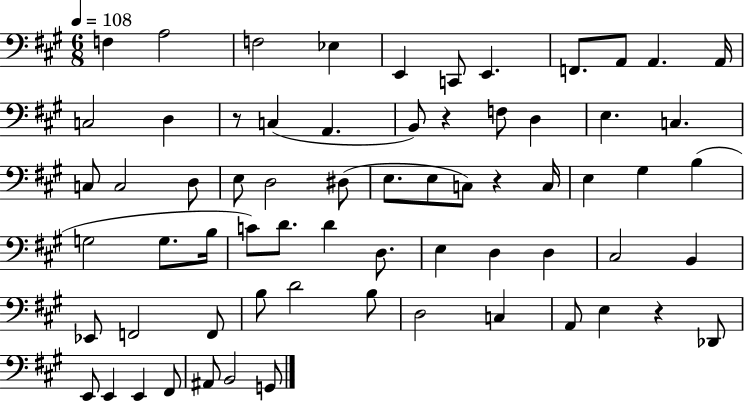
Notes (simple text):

F3/q A3/h F3/h Eb3/q E2/q C2/e E2/q. F2/e. A2/e A2/q. A2/s C3/h D3/q R/e C3/q A2/q. B2/e R/q F3/e D3/q E3/q. C3/q. C3/e C3/h D3/e E3/e D3/h D#3/e E3/e. E3/e C3/e R/q C3/s E3/q G#3/q B3/q G3/h G3/e. B3/s C4/e D4/e. D4/q D3/e. E3/q D3/q D3/q C#3/h B2/q Eb2/e F2/h F2/e B3/e D4/h B3/e D3/h C3/q A2/e E3/q R/q Db2/e E2/e E2/q E2/q F#2/e A#2/e B2/h G2/e